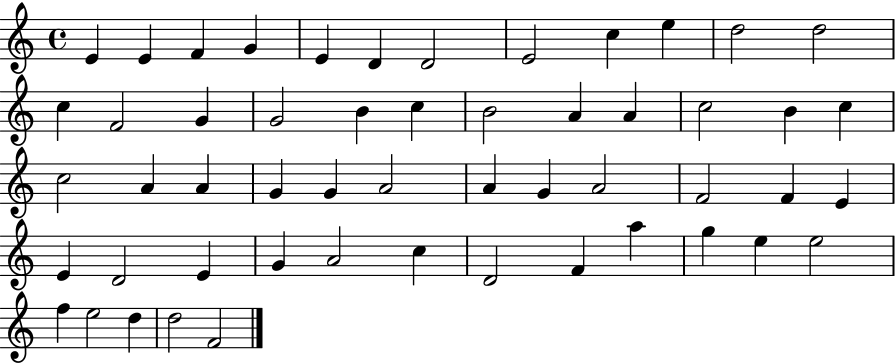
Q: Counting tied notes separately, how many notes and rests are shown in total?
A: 53